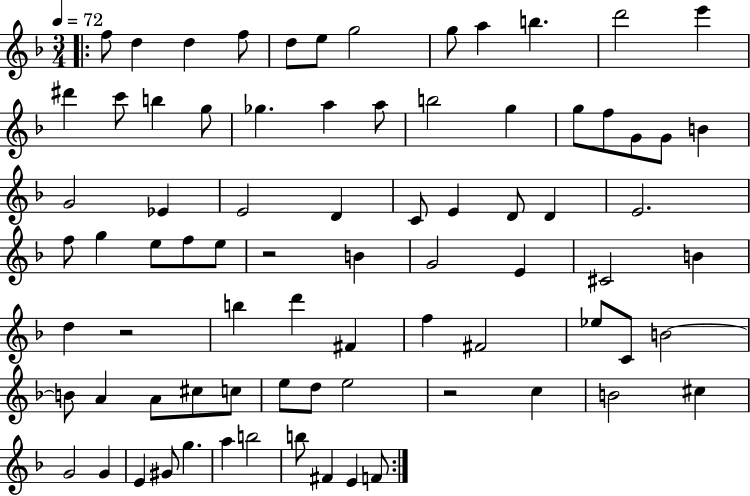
F5/e D5/q D5/q F5/e D5/e E5/e G5/h G5/e A5/q B5/q. D6/h E6/q D#6/q C6/e B5/q G5/e Gb5/q. A5/q A5/e B5/h G5/q G5/e F5/e G4/e G4/e B4/q G4/h Eb4/q E4/h D4/q C4/e E4/q D4/e D4/q E4/h. F5/e G5/q E5/e F5/e E5/e R/h B4/q G4/h E4/q C#4/h B4/q D5/q R/h B5/q D6/q F#4/q F5/q F#4/h Eb5/e C4/e B4/h B4/e A4/q A4/e C#5/e C5/e E5/e D5/e E5/h R/h C5/q B4/h C#5/q G4/h G4/q E4/q G#4/e G5/q. A5/q B5/h B5/e F#4/q E4/q F4/e